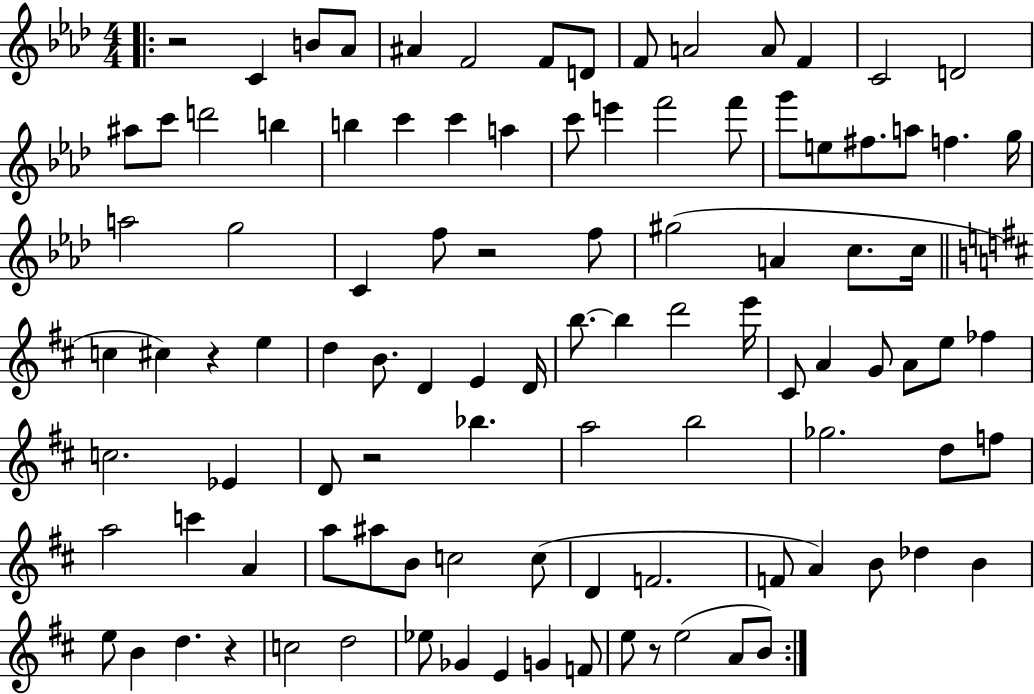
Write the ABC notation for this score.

X:1
T:
M:4/4
L:1/8
K:Ab
|: z4 C2 =B A | ^A2 F4 F =D | F =A4 =A F2 | C4 =D4 |
^a c' =d'4 =b2 | =b2 c'2 c'2 =a2 | c' =e'2 f'4 f' | g' =e ^f3/2 =a =f3 g/2 |
=a4 g4 | C2 f z4 f | (^g4 =A2 c3/2 c/2 ||
K:D
=c2 ^c2) z2 e2 | d2 B3/2 D2 E2 D/2 | b3/2- b2 d'4 e'/2 | C A2 G A e _f2 |
=c6 _E2 | D z4 _b3 | a4 b4 | _g6 d =f |
a4 =c'2 A2 | a ^a B =c4 (=c | D2 =F6 | =F A2) B _d2 B2 |
e B2 d3 z2 | =c4 d4 | _e _G2 =E2 =G2 =F | e z (e4 A B) :|